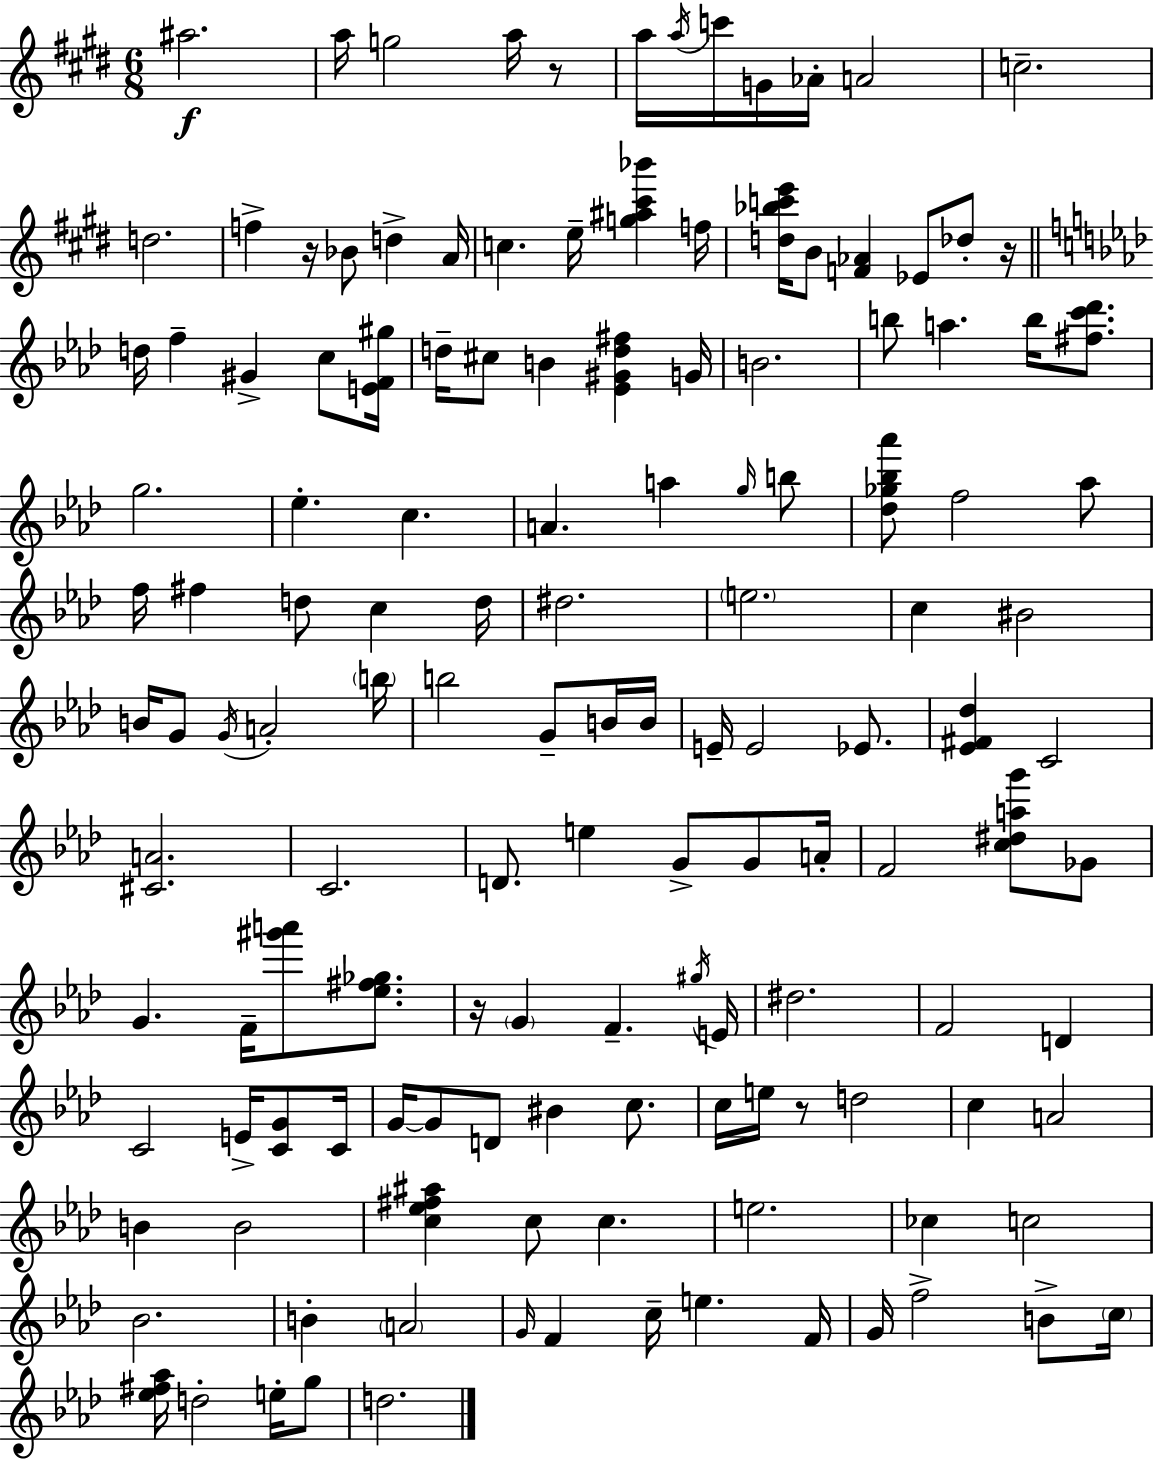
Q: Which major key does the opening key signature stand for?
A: E major